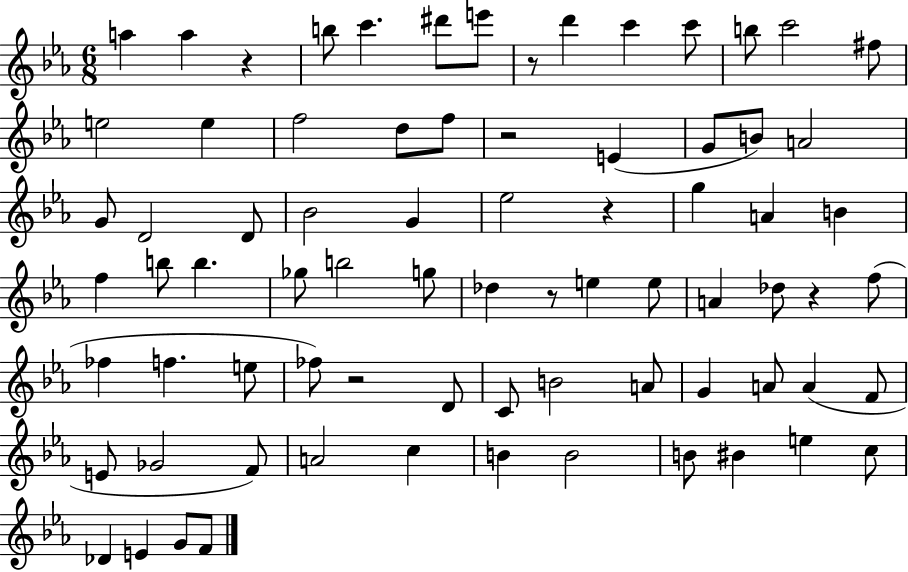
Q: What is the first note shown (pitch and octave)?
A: A5